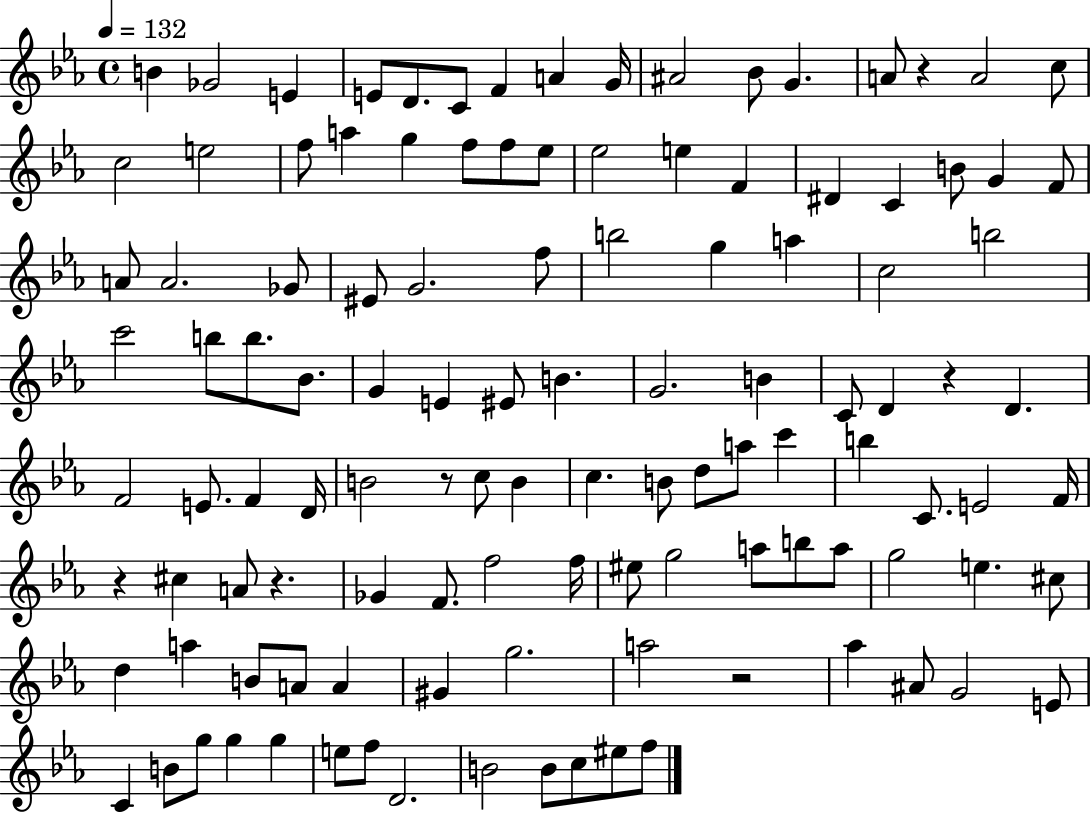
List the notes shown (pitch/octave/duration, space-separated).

B4/q Gb4/h E4/q E4/e D4/e. C4/e F4/q A4/q G4/s A#4/h Bb4/e G4/q. A4/e R/q A4/h C5/e C5/h E5/h F5/e A5/q G5/q F5/e F5/e Eb5/e Eb5/h E5/q F4/q D#4/q C4/q B4/e G4/q F4/e A4/e A4/h. Gb4/e E#4/e G4/h. F5/e B5/h G5/q A5/q C5/h B5/h C6/h B5/e B5/e. Bb4/e. G4/q E4/q E#4/e B4/q. G4/h. B4/q C4/e D4/q R/q D4/q. F4/h E4/e. F4/q D4/s B4/h R/e C5/e B4/q C5/q. B4/e D5/e A5/e C6/q B5/q C4/e. E4/h F4/s R/q C#5/q A4/e R/q. Gb4/q F4/e. F5/h F5/s E#5/e G5/h A5/e B5/e A5/e G5/h E5/q. C#5/e D5/q A5/q B4/e A4/e A4/q G#4/q G5/h. A5/h R/h Ab5/q A#4/e G4/h E4/e C4/q B4/e G5/e G5/q G5/q E5/e F5/e D4/h. B4/h B4/e C5/e E#5/e F5/e